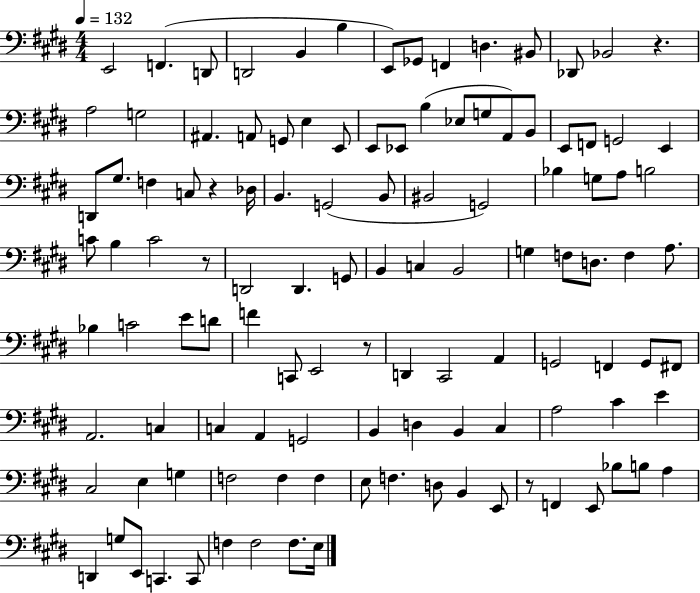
X:1
T:
M:4/4
L:1/8
Q:1/4=132
K:E clef=bass
E,,4 (=F,,3 =D,, | =D,,4 B,,2 B,2 | E,,) _G,, =F,,2 =D,3 ^B,, | _D,, _B,,4 z3 |
A,4 =G,4 | ^A,,3 =A,, =G,, E,2 E,, | E,, _E,, (B,2 _E, =G, A,,) B,, | E,, =F,, =G,,4 E,,2 |
=D,, G,3/2 =F,2 =C, z2 _D,/2 | B,,3 (=G,,4 B,, | ^B,,4 =G,,4) | _B,2 =G, A, =B,4 |
=C B,2 =C4 z | =D,,4 =D,,3 =G,, | B,,2 =C,2 B,,4 | =G,2 =F, =D,3/2 =F,2 A,3/2 |
_B,2 =C4 E =D | =F2 =C,, E,,4 z | =D,,2 C,,4 A,,2 | =G,,4 =F,,2 =G,, ^F,, |
A,,6 =C,2 | =C,2 A,,2 =G,,4 | B,,2 =D,2 B,,2 C,2 | A,4 C2 E2 |
C,4 E,2 =G,2 | =F,4 =F,2 =F,2 | E, =F,3 =D, B,,2 E,, | z =F,,2 E,, _B, =B, A,2 |
=D,,2 =G, E,, =C,,3 =C,, | =F,2 =F,4 =F,3/2 E,/2 |]